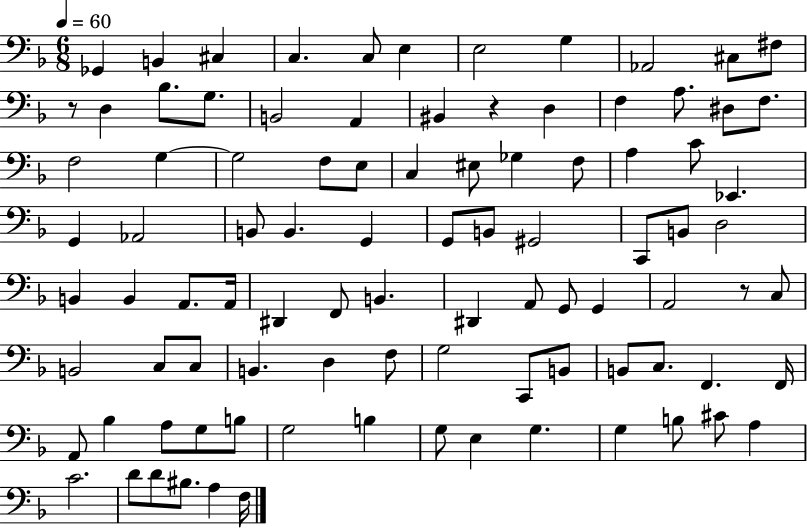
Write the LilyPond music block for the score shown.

{
  \clef bass
  \numericTimeSignature
  \time 6/8
  \key f \major
  \tempo 4 = 60
  ges,4 b,4 cis4 | c4. c8 e4 | e2 g4 | aes,2 cis8 fis8 | \break r8 d4 bes8. g8. | b,2 a,4 | bis,4 r4 d4 | f4 a8. dis8 f8. | \break f2 g4~ | g2 f8 e8 | c4 eis8 ges4 f8 | a4 c'8 ees,4. | \break g,4 aes,2 | b,8 b,4. g,4 | g,8 b,8 gis,2 | c,8 b,8 d2 | \break b,4 b,4 a,8. a,16 | dis,4 f,8 b,4. | dis,4 a,8 g,8 g,4 | a,2 r8 c8 | \break b,2 c8 c8 | b,4. d4 f8 | g2 c,8 b,8 | b,8 c8. f,4. f,16 | \break a,8 bes4 a8 g8 b8 | g2 b4 | g8 e4 g4. | g4 b8 cis'8 a4 | \break c'2. | d'8 d'8 bis8. a4 f16 | \bar "|."
}